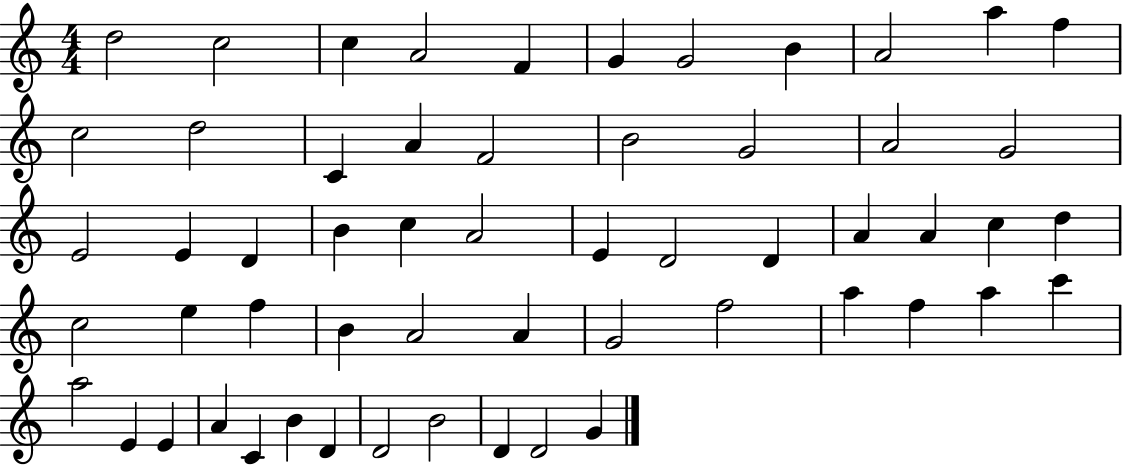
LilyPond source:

{
  \clef treble
  \numericTimeSignature
  \time 4/4
  \key c \major
  d''2 c''2 | c''4 a'2 f'4 | g'4 g'2 b'4 | a'2 a''4 f''4 | \break c''2 d''2 | c'4 a'4 f'2 | b'2 g'2 | a'2 g'2 | \break e'2 e'4 d'4 | b'4 c''4 a'2 | e'4 d'2 d'4 | a'4 a'4 c''4 d''4 | \break c''2 e''4 f''4 | b'4 a'2 a'4 | g'2 f''2 | a''4 f''4 a''4 c'''4 | \break a''2 e'4 e'4 | a'4 c'4 b'4 d'4 | d'2 b'2 | d'4 d'2 g'4 | \break \bar "|."
}